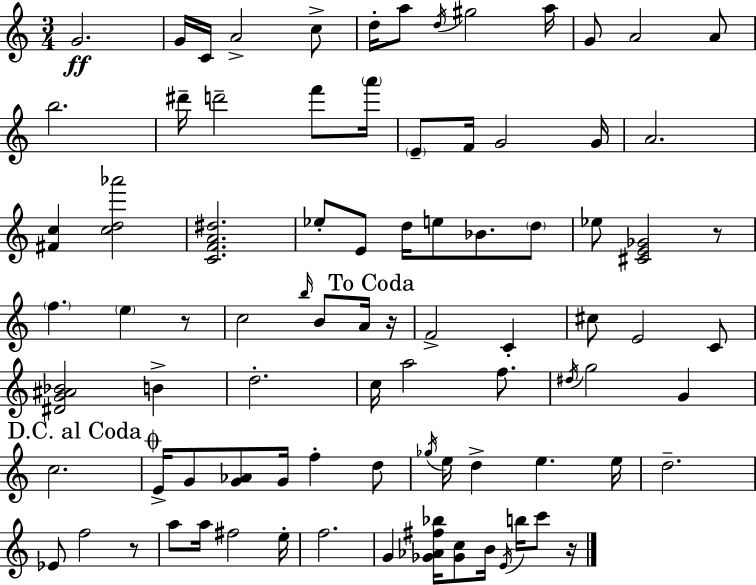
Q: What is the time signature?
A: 3/4